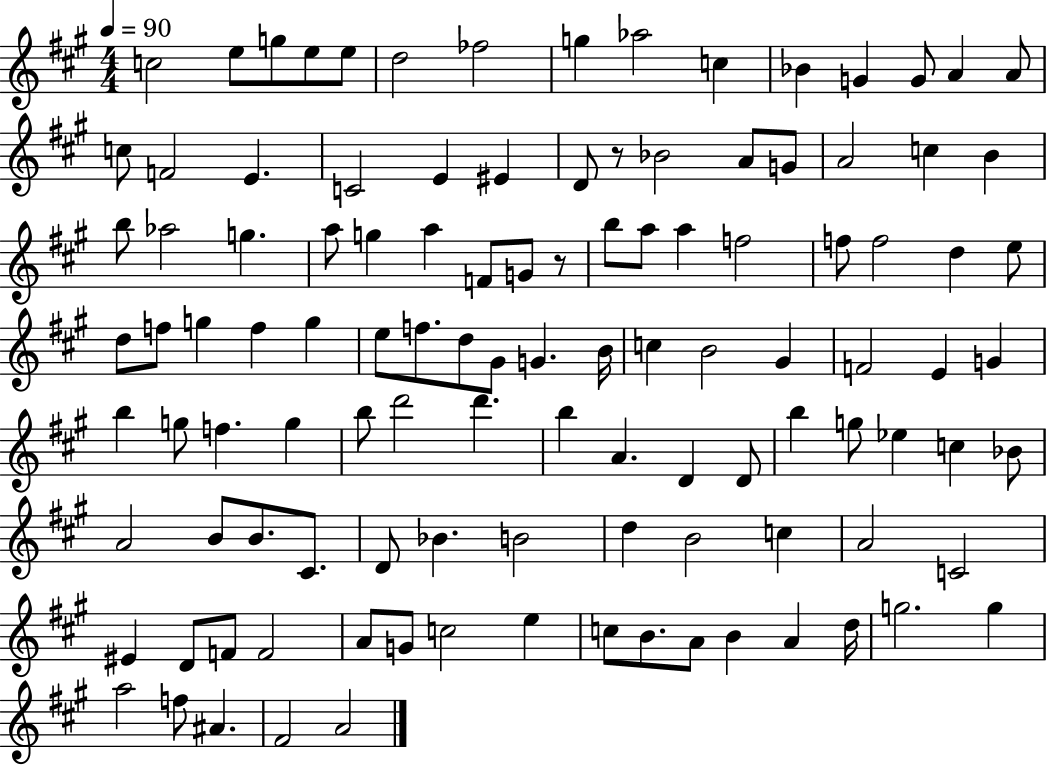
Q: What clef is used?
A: treble